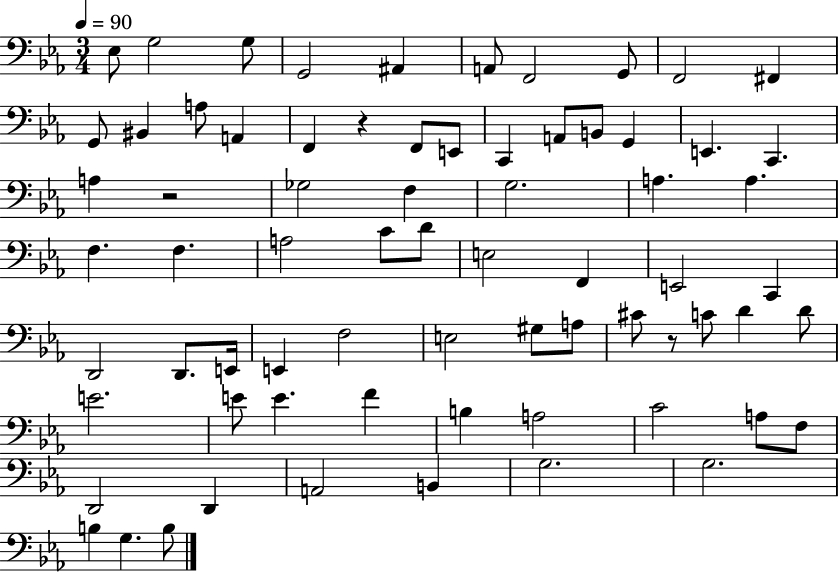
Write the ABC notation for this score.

X:1
T:
M:3/4
L:1/8
Q:1/4=90
K:Eb clef=bass
E, G,4 G, | G,,4 ^A,,2 | =A,, F,,4 G,, | F,,4 ^F,,2 |
G,, ^B,,2 =A, =A,,2 | F,,2 z2 F,, =E,, | C,,2 =A,, =B,, G,,2 | =E,,3 C,,3 |
=A,2 z4 | _G,4 F,2 | G,6 | =A,3 =A,3 |
F,3 F,3 | =A,4 C D | =E,4 F,,2 | =E,,4 C,,2 |
D,,4 D,,3/2 =E,,/2 | =E,,2 F,4 | =E,4 ^G, =A, | ^C z =C D2 D |
=E6 | =E =E3 F2 | =B,2 =A,4 | C4 =A, F, |
D,,4 D,,2 | =A,,4 =B,,2 | G,6 | G,6 |
=B,2 G,3 =B, |]